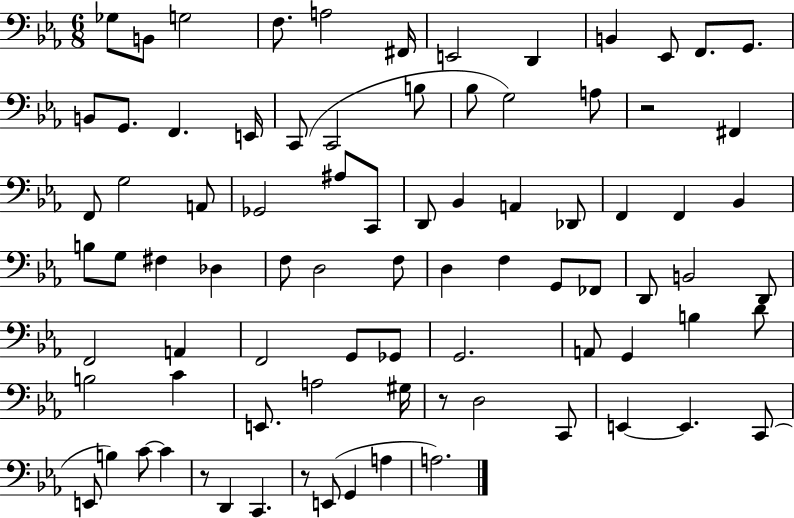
Gb3/e B2/e G3/h F3/e. A3/h F#2/s E2/h D2/q B2/q Eb2/e F2/e. G2/e. B2/e G2/e. F2/q. E2/s C2/e C2/h B3/e Bb3/e G3/h A3/e R/h F#2/q F2/e G3/h A2/e Gb2/h A#3/e C2/e D2/e Bb2/q A2/q Db2/e F2/q F2/q Bb2/q B3/e G3/e F#3/q Db3/q F3/e D3/h F3/e D3/q F3/q G2/e Fb2/e D2/e B2/h D2/e F2/h A2/q F2/h G2/e Gb2/e G2/h. A2/e G2/q B3/q D4/e B3/h C4/q E2/e. A3/h G#3/s R/e D3/h C2/e E2/q E2/q. C2/e E2/e B3/q C4/e C4/q R/e D2/q C2/q. R/e E2/e G2/q A3/q A3/h.